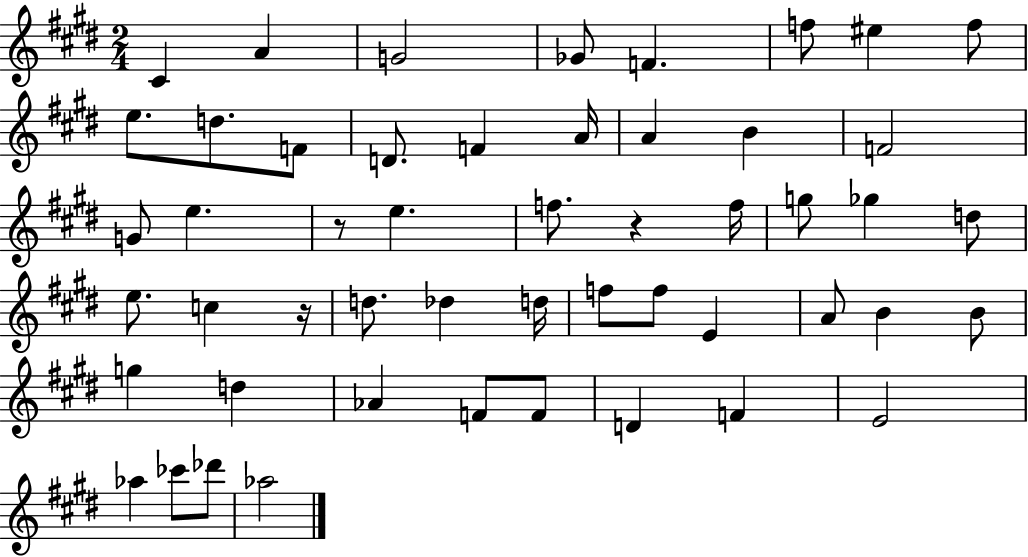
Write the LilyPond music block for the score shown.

{
  \clef treble
  \numericTimeSignature
  \time 2/4
  \key e \major
  cis'4 a'4 | g'2 | ges'8 f'4. | f''8 eis''4 f''8 | \break e''8. d''8. f'8 | d'8. f'4 a'16 | a'4 b'4 | f'2 | \break g'8 e''4. | r8 e''4. | f''8. r4 f''16 | g''8 ges''4 d''8 | \break e''8. c''4 r16 | d''8. des''4 d''16 | f''8 f''8 e'4 | a'8 b'4 b'8 | \break g''4 d''4 | aes'4 f'8 f'8 | d'4 f'4 | e'2 | \break aes''4 ces'''8 des'''8 | aes''2 | \bar "|."
}